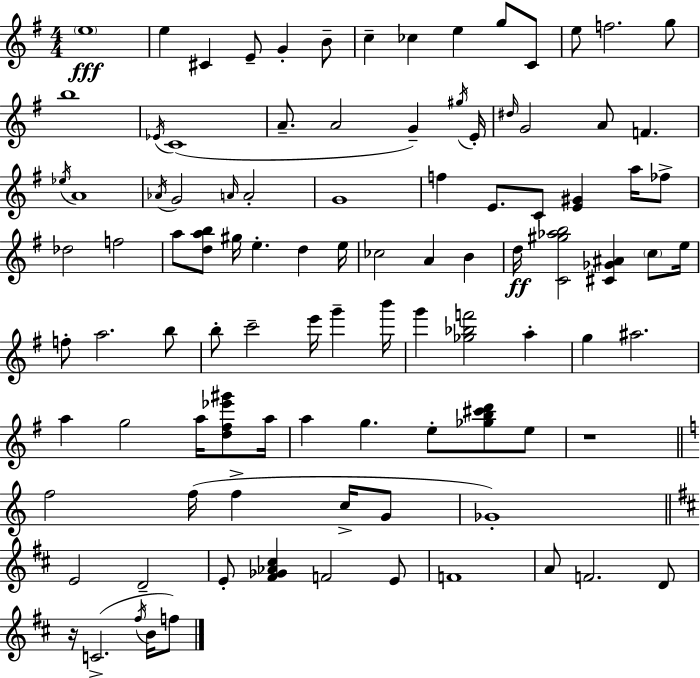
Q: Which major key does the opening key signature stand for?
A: G major